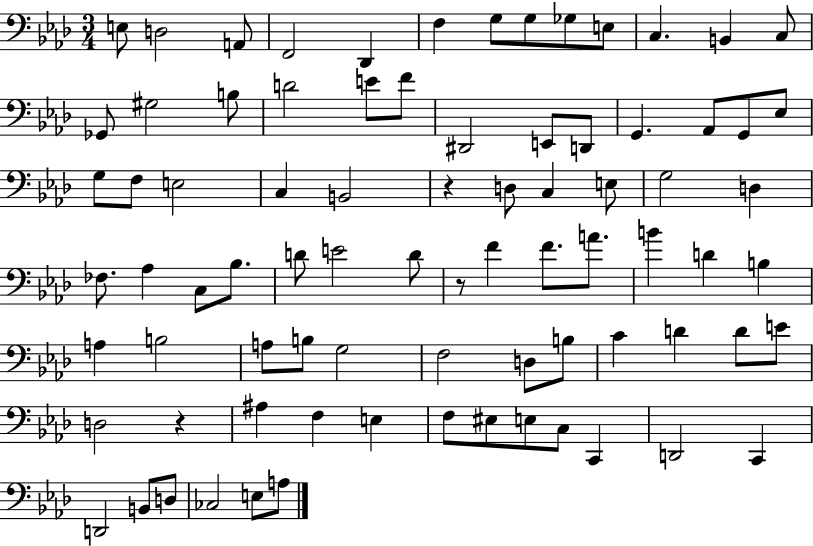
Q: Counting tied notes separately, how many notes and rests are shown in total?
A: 81